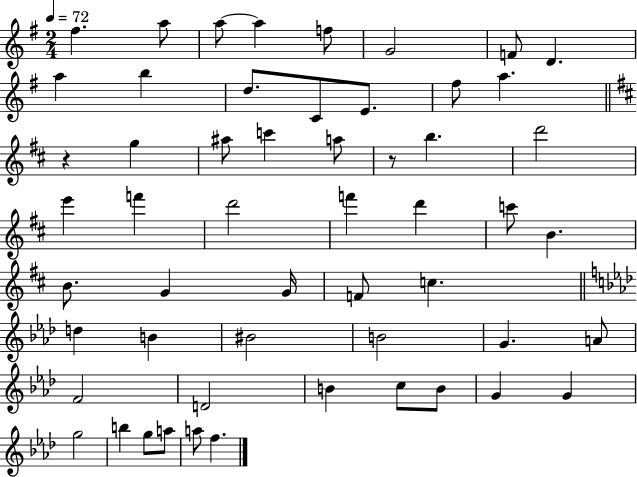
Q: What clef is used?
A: treble